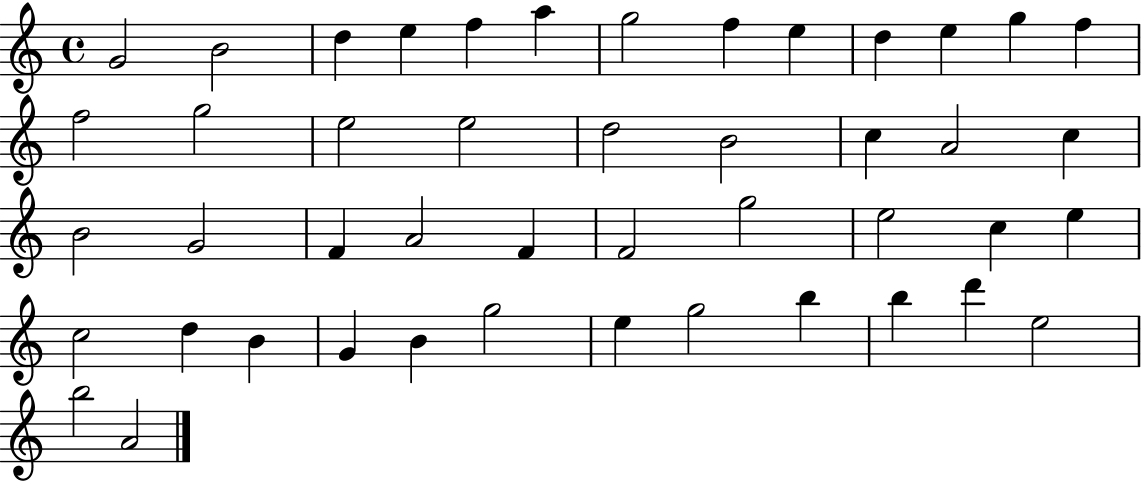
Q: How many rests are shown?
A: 0